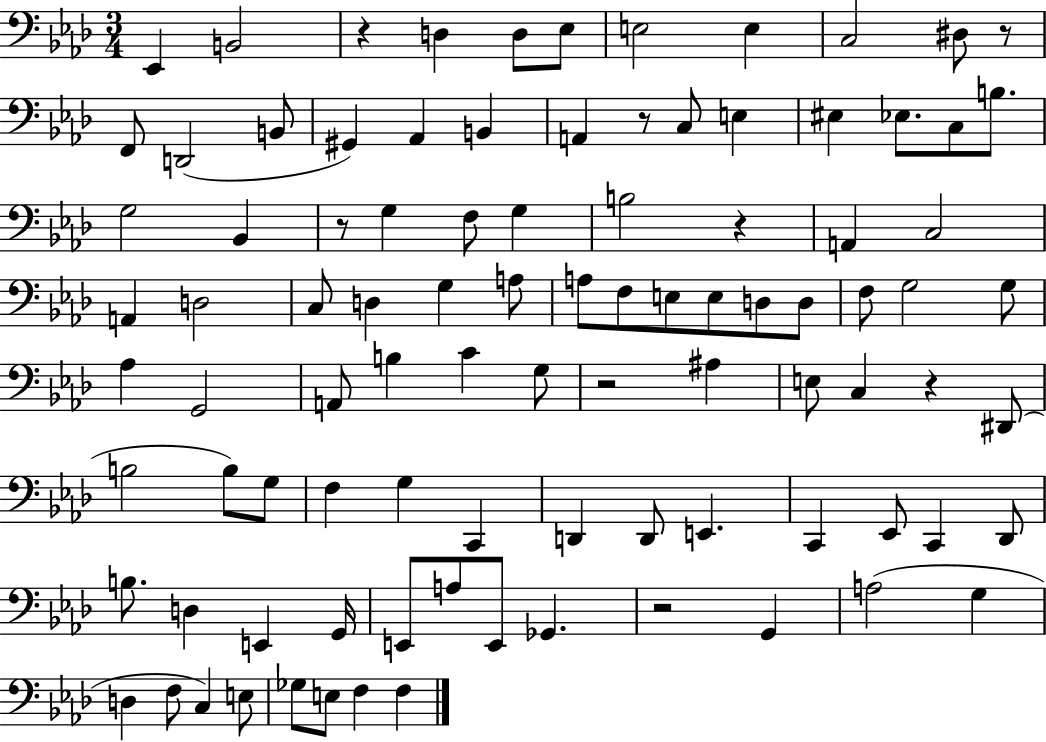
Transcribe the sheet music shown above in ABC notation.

X:1
T:
M:3/4
L:1/8
K:Ab clef=bass
E,,2 =B,,4 | z2 =D,2 =D, E, | =E,4 =E,2 | C,4 ^D, z |
F,, (=D,,4 =B,, | ^G,,2) A,,2 =B,,2 | =A,,2 z C, =E,2 | ^E,2 _E,3/2 C, =B,3/2 |
G,4 B,,2 | z G,2 F, G,2 | =B,4 z2 | =A,,2 C,4 |
=A,,2 =D,4 | C, =D,2 G,2 =A, | =A, F, =E, =E, =D, =D, | F, G,4 G, |
A,2 G,,4 | =A,, =B,2 C2 G, | z4 ^A,2 | =E, C,2 z2 (^D,, |
=B,4 =B,) G, | F,2 G,2 C,,2 | =D,,2 =D,, =E,,3 | C,,2 E,, C,,2 D,, |
=B,3/2 =D,2 =E,,2 G,,/2 | =E,, =A, =E,, _G,,3 | z4 G,,2 | (=A,4 G,2 |
=D,2 F, C,2) =E, | _G, =E, F,2 F,2 |]